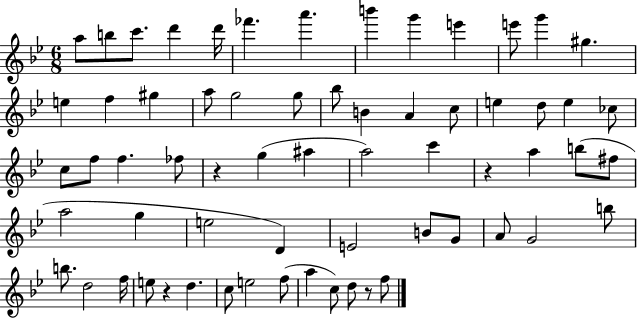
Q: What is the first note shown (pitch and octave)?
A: A5